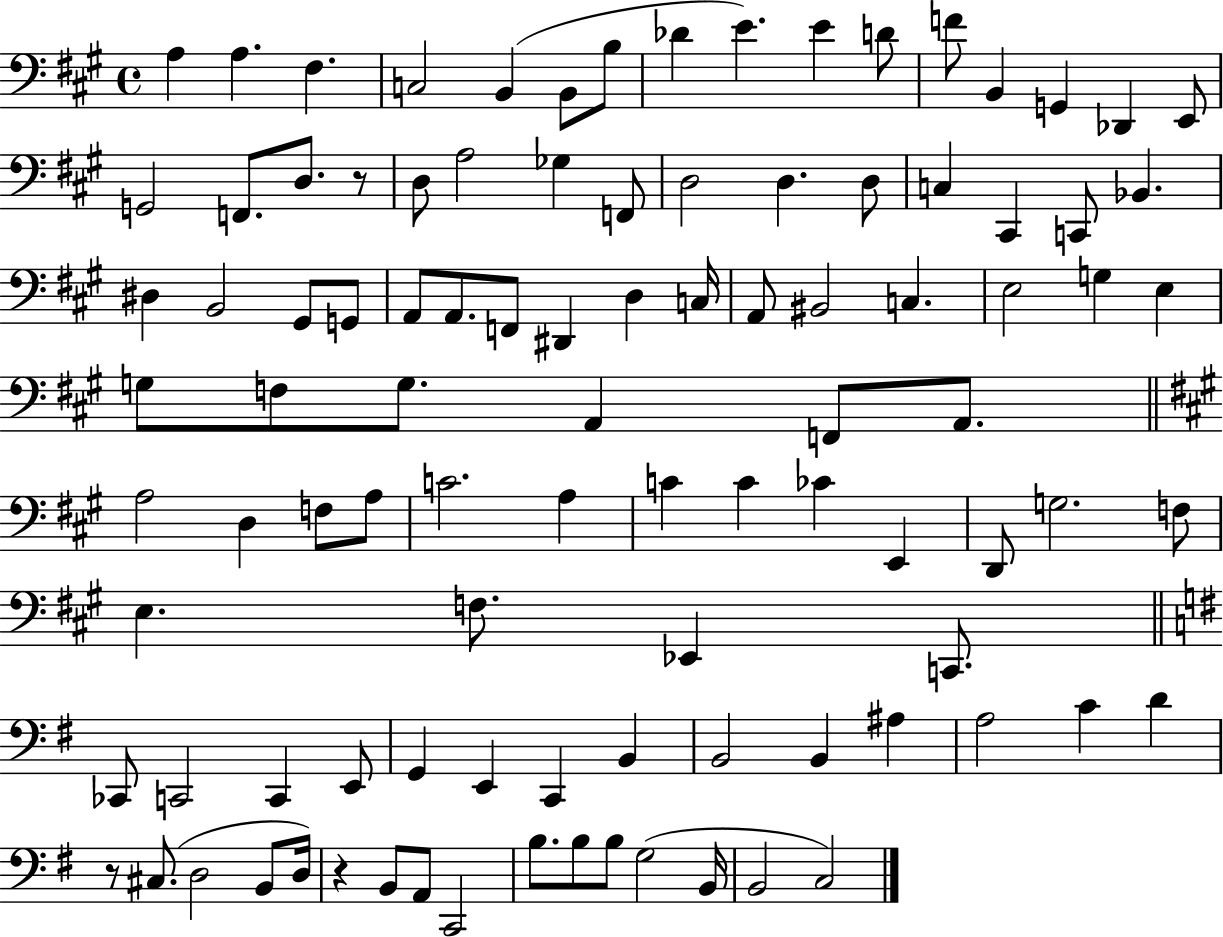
X:1
T:
M:C
L:1/8
K:A clef=bass
A,2 A,3 F,3 | =C,4 (B,,2 B,, B, | _D2 E3) E2 =D | =F B,,2 =G,,2 _D,,2 E,, |
=G,,4 =F,,3/2 D,3/2 z | D, A,4 _G,2 =F,, | D,4 D,3 D, | =C,2 ^C,,2 =C,, _B,,3 |
^D,2 B,,4 G,, =G,, | A,, A,,3/2 =F,, ^D,,2 =D,2 =C,/2 | A,, ^B,,4 =C,3 | E,4 =G,2 E,2 |
=G, =F, =G,3/2 A,,2 =F,, A,,3/2 ||
K:A clef=bass
A,4 D,2 =F, A, | =C6 A,2 | =C2 =C2 _C2 E,,2 | D,, =G,6 =F, |
E,3 =F,3/2 _E,,2 =C,,3/2 ||
K:G clef=bass
_C,, =C,,4 =C,,2 E,, | G,,2 E,,2 C,,2 B,,2 | B,,4 B,,2 ^A,2 | A,4 C2 D2 |
z (^C,3/2 D,4 B,, D,/2) | z2 B,, A,, C,,4 | B,3/2 B, B, (G,4 B,,/2 | B,,4 C,4) |]